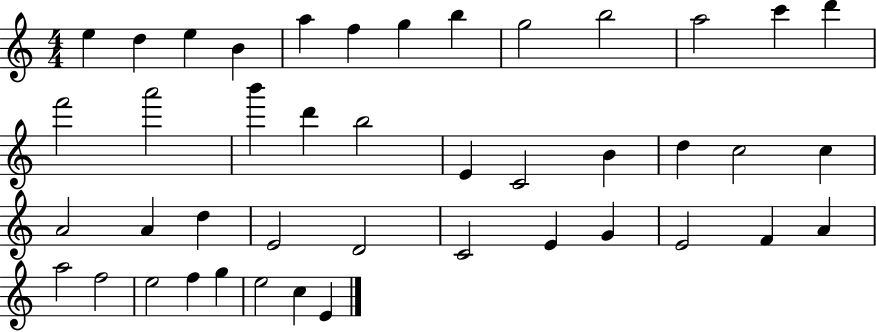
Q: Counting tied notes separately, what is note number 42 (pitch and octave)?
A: C5